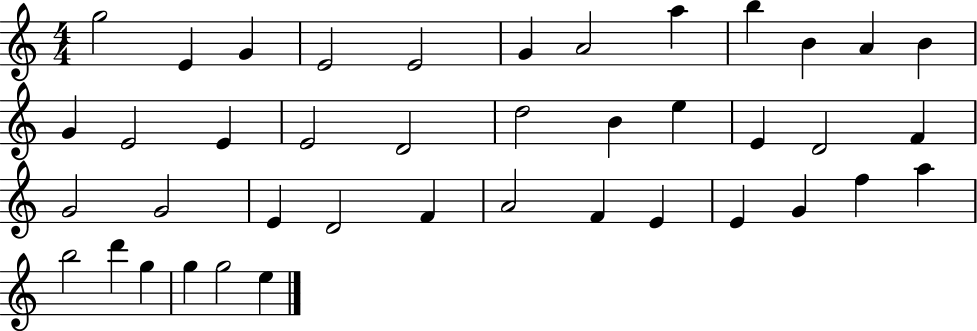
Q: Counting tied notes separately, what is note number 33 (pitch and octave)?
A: G4